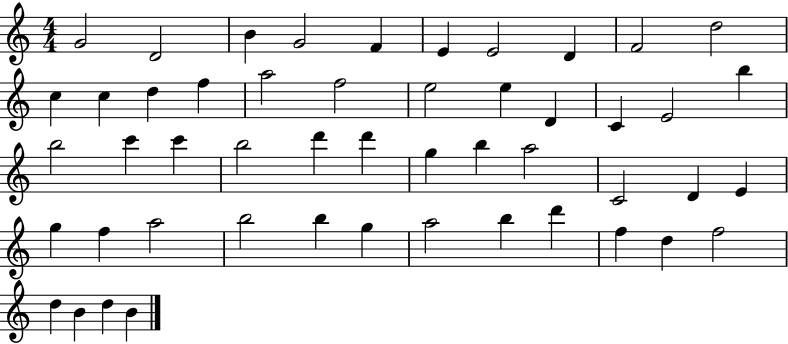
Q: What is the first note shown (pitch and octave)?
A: G4